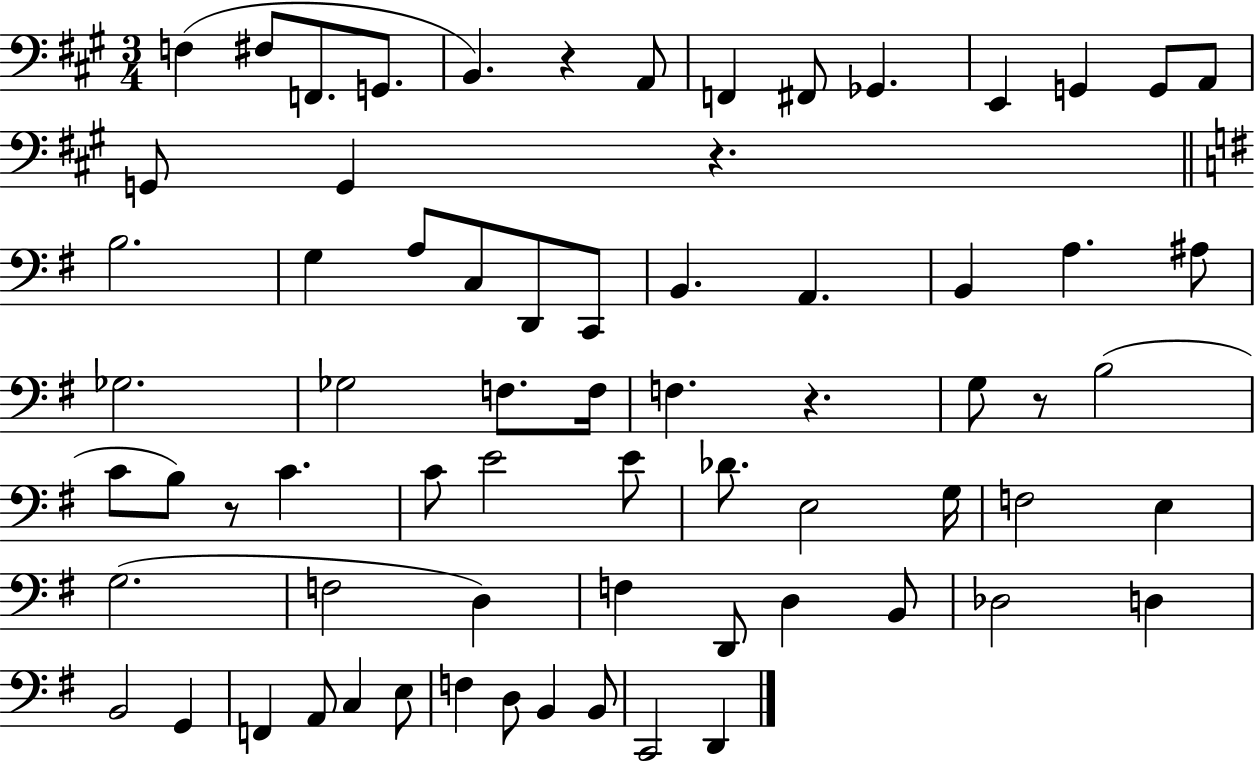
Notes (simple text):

F3/q F#3/e F2/e. G2/e. B2/q. R/q A2/e F2/q F#2/e Gb2/q. E2/q G2/q G2/e A2/e G2/e G2/q R/q. B3/h. G3/q A3/e C3/e D2/e C2/e B2/q. A2/q. B2/q A3/q. A#3/e Gb3/h. Gb3/h F3/e. F3/s F3/q. R/q. G3/e R/e B3/h C4/e B3/e R/e C4/q. C4/e E4/h E4/e Db4/e. E3/h G3/s F3/h E3/q G3/h. F3/h D3/q F3/q D2/e D3/q B2/e Db3/h D3/q B2/h G2/q F2/q A2/e C3/q E3/e F3/q D3/e B2/q B2/e C2/h D2/q